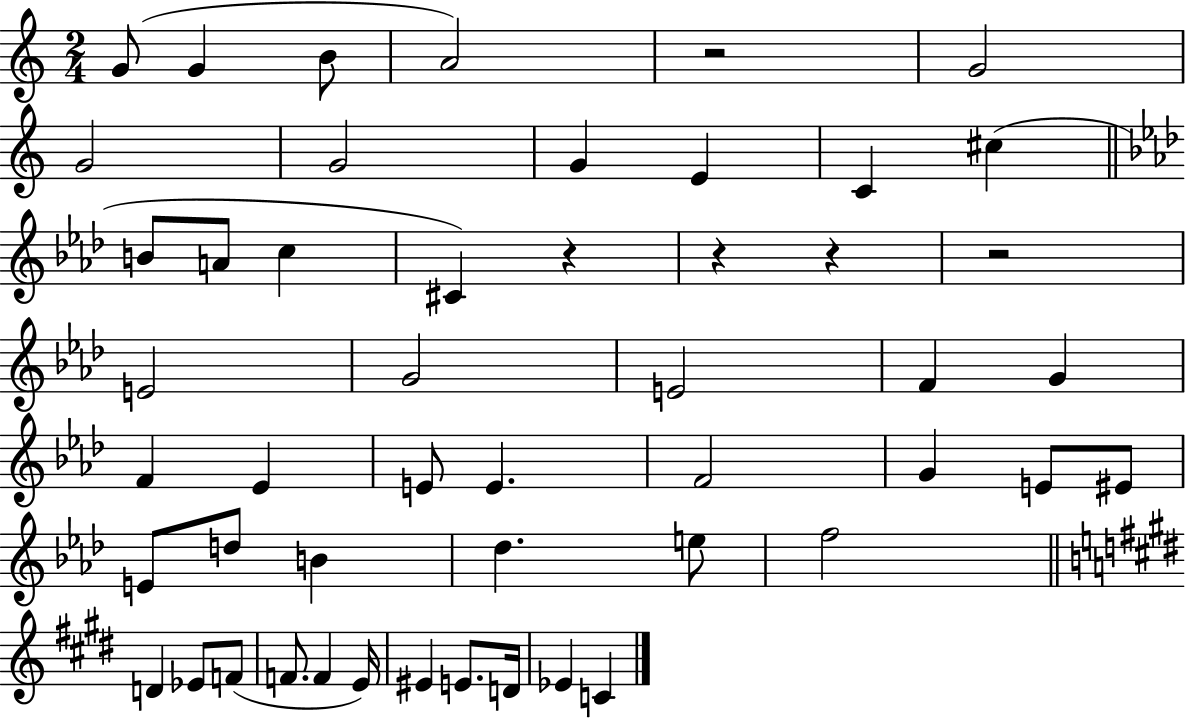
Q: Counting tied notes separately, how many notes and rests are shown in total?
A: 50